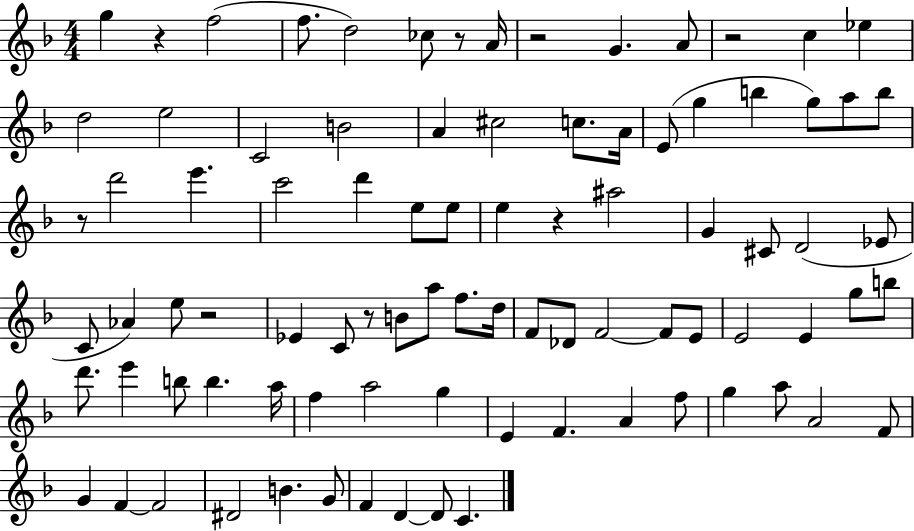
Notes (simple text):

G5/q R/q F5/h F5/e. D5/h Cb5/e R/e A4/s R/h G4/q. A4/e R/h C5/q Eb5/q D5/h E5/h C4/h B4/h A4/q C#5/h C5/e. A4/s E4/e G5/q B5/q G5/e A5/e B5/e R/e D6/h E6/q. C6/h D6/q E5/e E5/e E5/q R/q A#5/h G4/q C#4/e D4/h Eb4/e C4/e Ab4/q E5/e R/h Eb4/q C4/e R/e B4/e A5/e F5/e. D5/s F4/e Db4/e F4/h F4/e E4/e E4/h E4/q G5/e B5/e D6/e. E6/q B5/e B5/q. A5/s F5/q A5/h G5/q E4/q F4/q. A4/q F5/e G5/q A5/e A4/h F4/e G4/q F4/q F4/h D#4/h B4/q. G4/e F4/q D4/q D4/e C4/q.